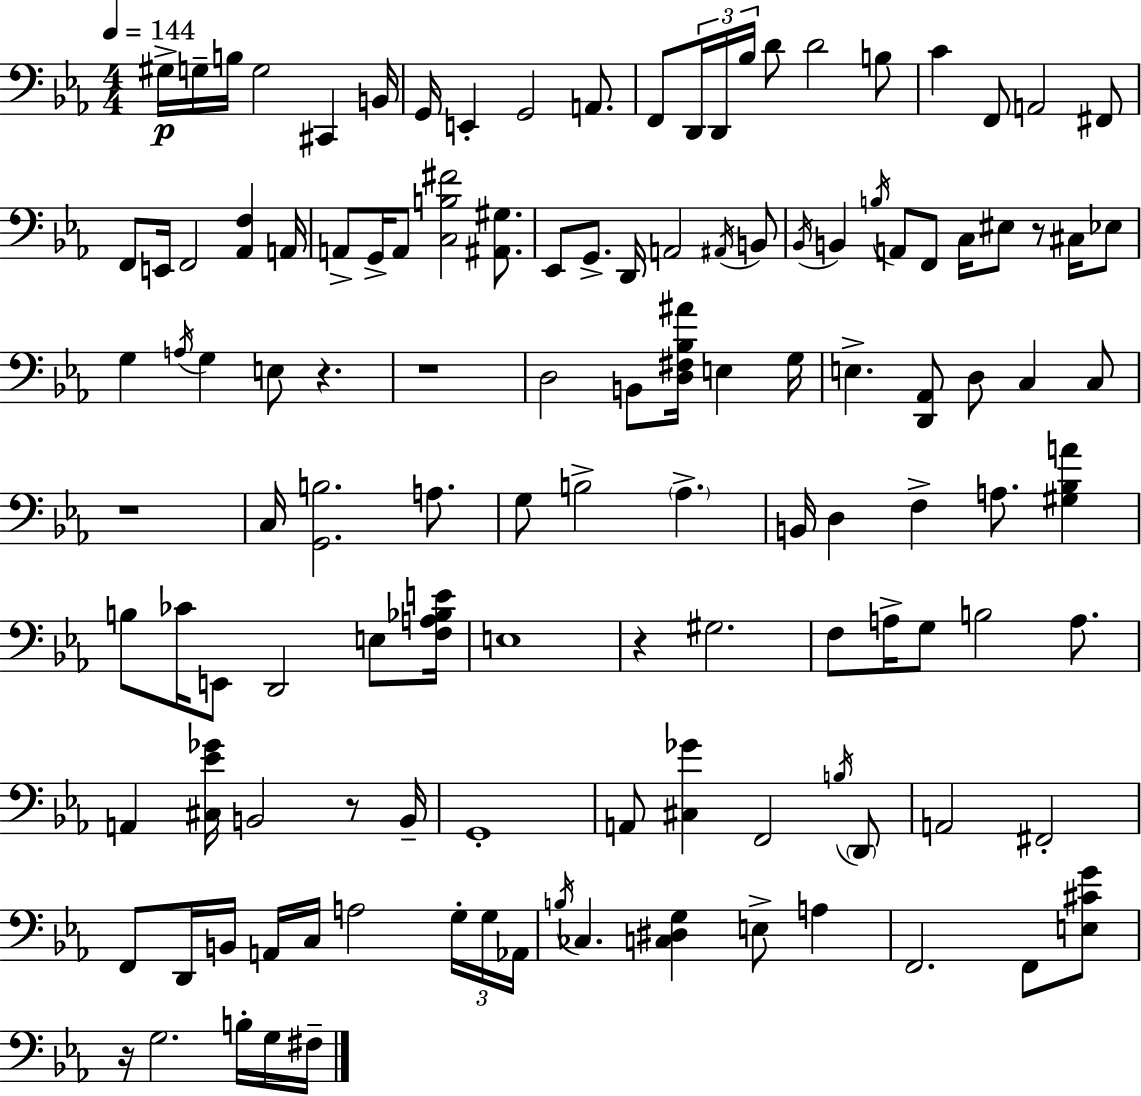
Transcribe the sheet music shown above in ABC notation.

X:1
T:
M:4/4
L:1/8
Q:1/4=144
K:Cm clef=bass
!p!!accent!^G,/2 !tenuto!=G,/2 =B,/2 =G,4 ^C,,2 =B,,/2 | G,,/2 .=E,,2 G,,4 =A,,3/2 | F,, (3D,,/2 D,,/2 B,/2 D D4 =B, | C2 F,, =A,,4 ^F,, |
F,, =E,,/2 F,,4 [A,,F,]2 =A,,/2 | !accent!=A,, !accent!G,,/2 =A,, [C,=B,^F]4 [^A,,^G,]3/2 | E,, !accent!G,,3/2 D,,/2 =A,,4 {/^A,,/2} =B,, | {/B,,/2} =B,,2 {/=B,/2} =A,, F,, C,/2 ^E, z ^C,/2 _E, |
G,2 {/=A,/2} G,2 =E, z3 | z8 | D,4 =B,, [D,^F,_B,^A]/2 =E,2 G,/2 | !accent!=E,3 [D,,A,,] D, C,2 C, |
z8 | C,/2 [G,,=B,]6 =A,3/2 | G, !accent!=B,4 !accent!A,3 | =B,,/2 D,2 !accent!F,2 =A,3/2 [^G,_B,=A]2 |
=B, _C/2 =E,, D,,4 =E, [F,=A,_B,=E]/2 | =E,8 | z2 ^G,6 | F, !accent!=A,/2 G, =B,4 =A,3/2 |
=A,,2 [^C,E_G]/2 =B,,4 z !tenuto!=B,,/2 | .G,,8 | =A,, [^C,_G]2 F,,4 {/=B,/2} D,, | =A,,4 .^F,,4 |
F,, D,,/2 =B,,/2 =A,,/2 C,/2 =A,4 (3.G,/2 G,/2 _A,,/2 | {/=B,/2} _C,3 [=C,^D,G,]2 !accent!=E, =A,2 | F,,6 F,, [=E,^CG] | z/2 G,6 .=B,/2 G,/2 !tenuto!^F,/2 |]